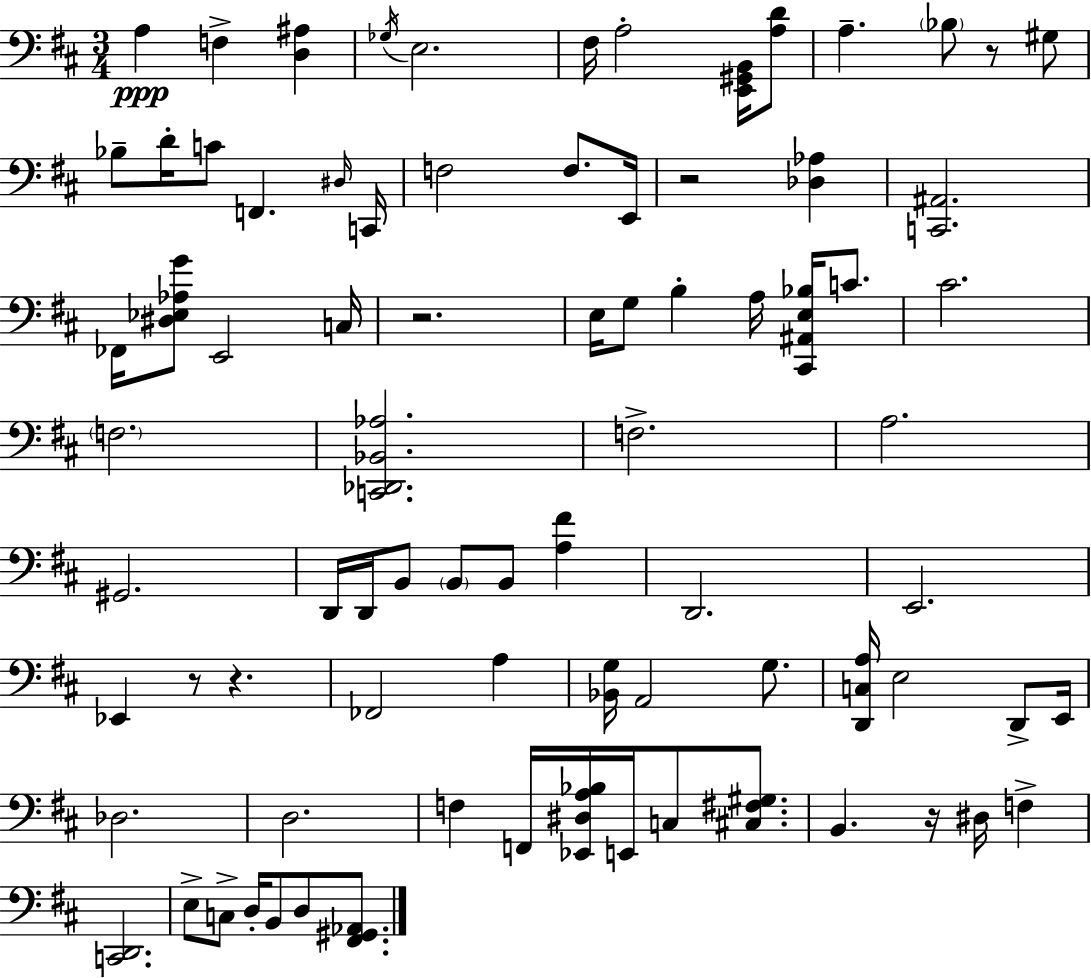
{
  \clef bass
  \numericTimeSignature
  \time 3/4
  \key d \major
  a4\ppp f4-> <d ais>4 | \acciaccatura { ges16 } e2. | fis16 a2-. <e, gis, b,>16 <a d'>8 | a4.-- \parenthesize bes8 r8 gis8 | \break bes8-- d'16-. c'8 f,4. \grace { dis16 } c,16 | f2 f8. e,16 | r2 <des aes>4 | <c, ais,>2. | \break fes,16 <dis ees aes g'>8 e,2 c16 | r2. | e16 g8 b4-. a16 <cis, ais, e bes>16 c'8. | cis'2. | \break \parenthesize f2. | <c, des, bes, aes>2. | f2.-> | a2. | \break gis,2. | d,16 d,16 b,8 \parenthesize b,8 b,8 <a fis'>4 | d,2. | e,2. | \break ees,4 r8 r4. | fes,2 a4 | <bes, g>16 a,2 g8. | <d, c a>16 e2 d,8-> e,16 | \break des2. | d2. | f4 f,16 <ees, dis a bes>16 e,16 c8 <cis fis gis>8. | b,4. r16 dis16 f4-> | \break <c, d,>2. | e8-> c8-> d16-. b,8 d8 <fis, gis, aes,>8. | \bar "|."
}